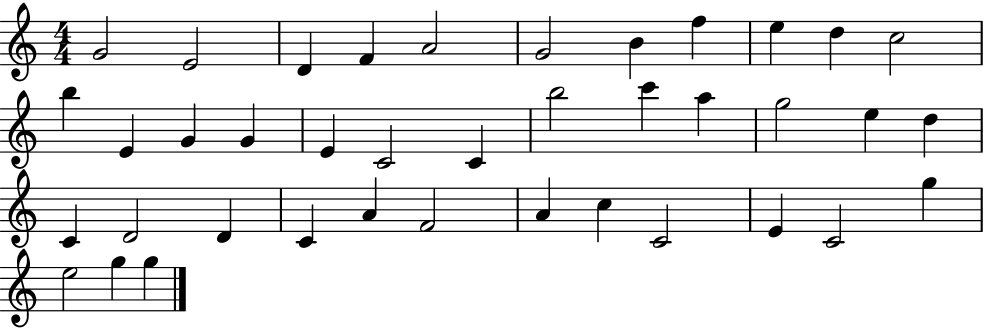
X:1
T:
M:4/4
L:1/8
K:C
G4 E4 | D2 F2 A4 | G4 B2 f2 | e2 d2 c4 |
b2 E2 G2 G2 | E2 C4 C2 | b4 c'2 a2 | g4 e2 d2 |
C2 D4 D2 | C2 A2 F4 | A2 c2 C4 | E2 C4 g2 |
e4 g2 g2 |]